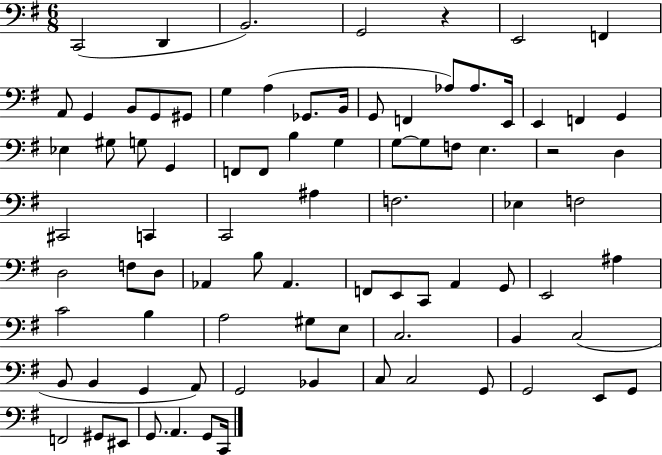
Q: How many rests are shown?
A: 2